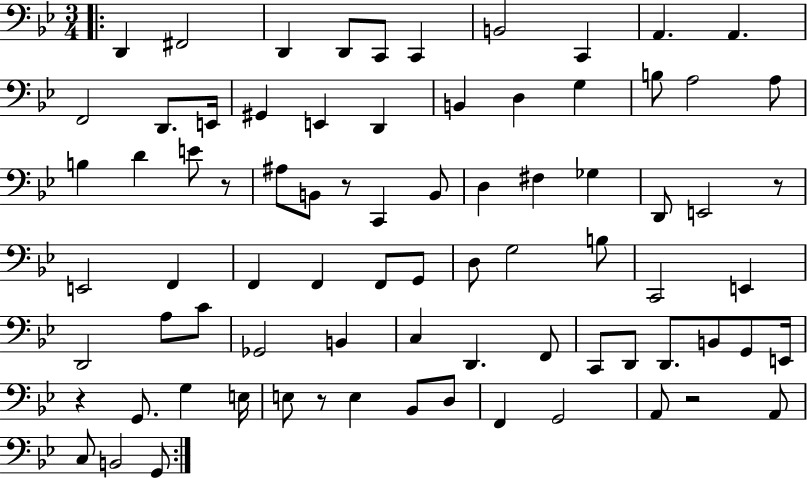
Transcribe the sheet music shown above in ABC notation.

X:1
T:
M:3/4
L:1/8
K:Bb clef=bass
|: D,,2 ^F,,4 | D,,2 D,, C,, C,,2 | =B,,4 C,,2 | A,,3 A,,3 |
F,,4 D,,3/2 =E,,/2 | ^G,,2 =E,,2 D,,2 | =B,,2 D,2 G,2 | =B, A,4 A, |
=B,2 D2 =E z | ^A, =B,, z C,,2 =B,, | D,2 ^F,2 _G,2 | D,, =E,,4 z |
=E,,4 F,,2 | F,,2 F,,2 F,, G,, | D, G,4 =B, | C,,4 =E,,2 |
D,,4 A, C | _G,,4 =B,,2 | C,2 D,,3 F,, | C,, D,, D,,3/2 =B,, G,, =E,,/2 |
z2 G,,3/2 G,2 =E,/2 | =E, z =E,2 B,, D, | F,,2 G,,4 | A,, z4 A,, |
C, =B,,4 G,, :|